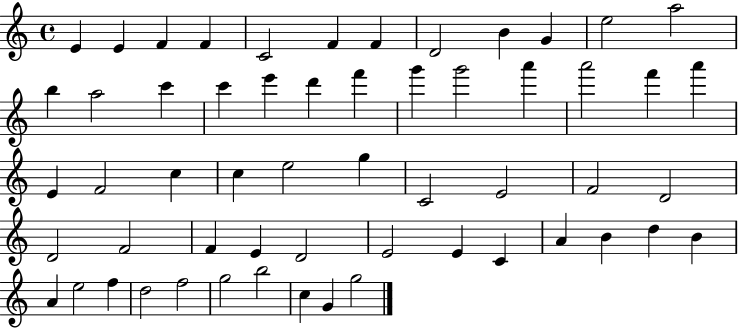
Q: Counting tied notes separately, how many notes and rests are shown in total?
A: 57